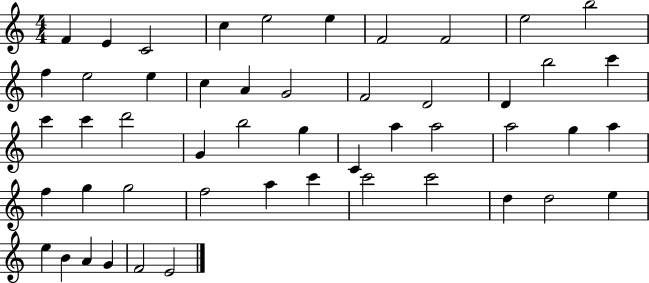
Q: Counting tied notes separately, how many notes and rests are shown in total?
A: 50